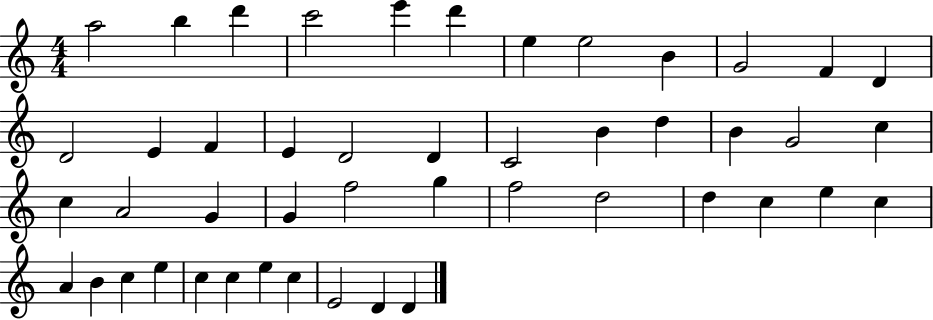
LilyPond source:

{
  \clef treble
  \numericTimeSignature
  \time 4/4
  \key c \major
  a''2 b''4 d'''4 | c'''2 e'''4 d'''4 | e''4 e''2 b'4 | g'2 f'4 d'4 | \break d'2 e'4 f'4 | e'4 d'2 d'4 | c'2 b'4 d''4 | b'4 g'2 c''4 | \break c''4 a'2 g'4 | g'4 f''2 g''4 | f''2 d''2 | d''4 c''4 e''4 c''4 | \break a'4 b'4 c''4 e''4 | c''4 c''4 e''4 c''4 | e'2 d'4 d'4 | \bar "|."
}